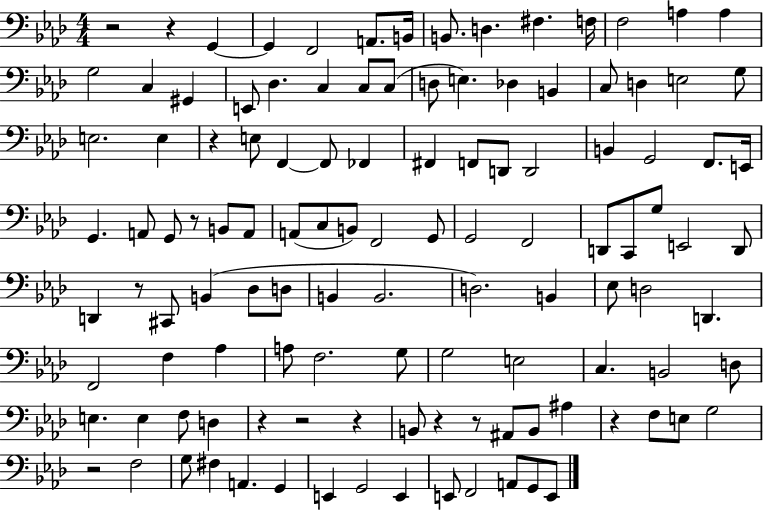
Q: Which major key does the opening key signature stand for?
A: Ab major